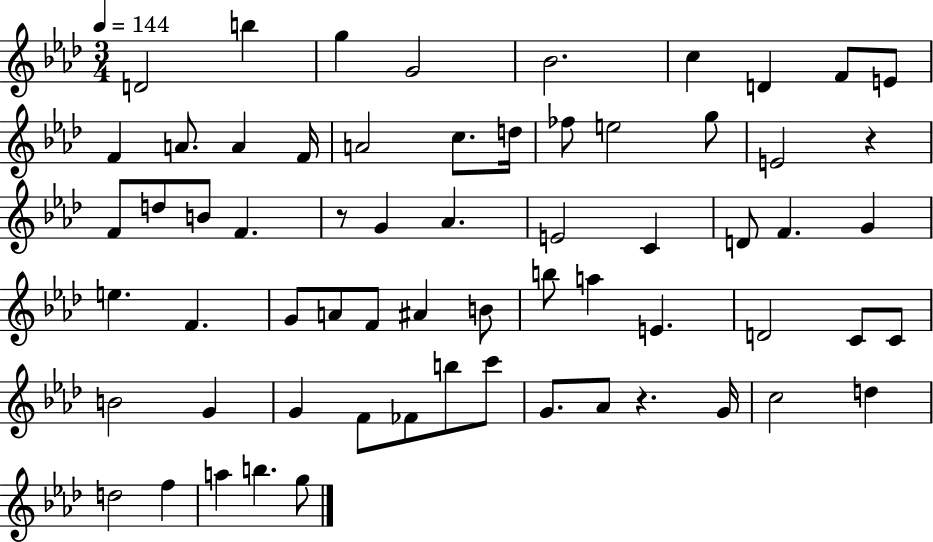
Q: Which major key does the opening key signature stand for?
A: Ab major